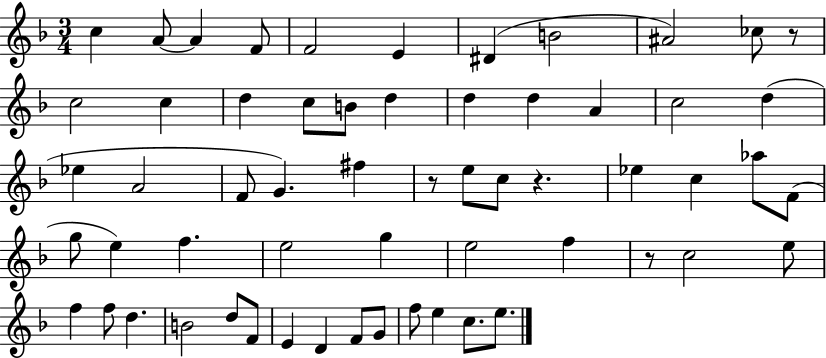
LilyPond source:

{
  \clef treble
  \numericTimeSignature
  \time 3/4
  \key f \major
  c''4 a'8~ a'4 f'8 | f'2 e'4 | dis'4( b'2 | ais'2) ces''8 r8 | \break c''2 c''4 | d''4 c''8 b'8 d''4 | d''4 d''4 a'4 | c''2 d''4( | \break ees''4 a'2 | f'8 g'4.) fis''4 | r8 e''8 c''8 r4. | ees''4 c''4 aes''8 f'8( | \break g''8 e''4) f''4. | e''2 g''4 | e''2 f''4 | r8 c''2 e''8 | \break f''4 f''8 d''4. | b'2 d''8 f'8 | e'4 d'4 f'8 g'8 | f''8 e''4 c''8. e''8. | \break \bar "|."
}